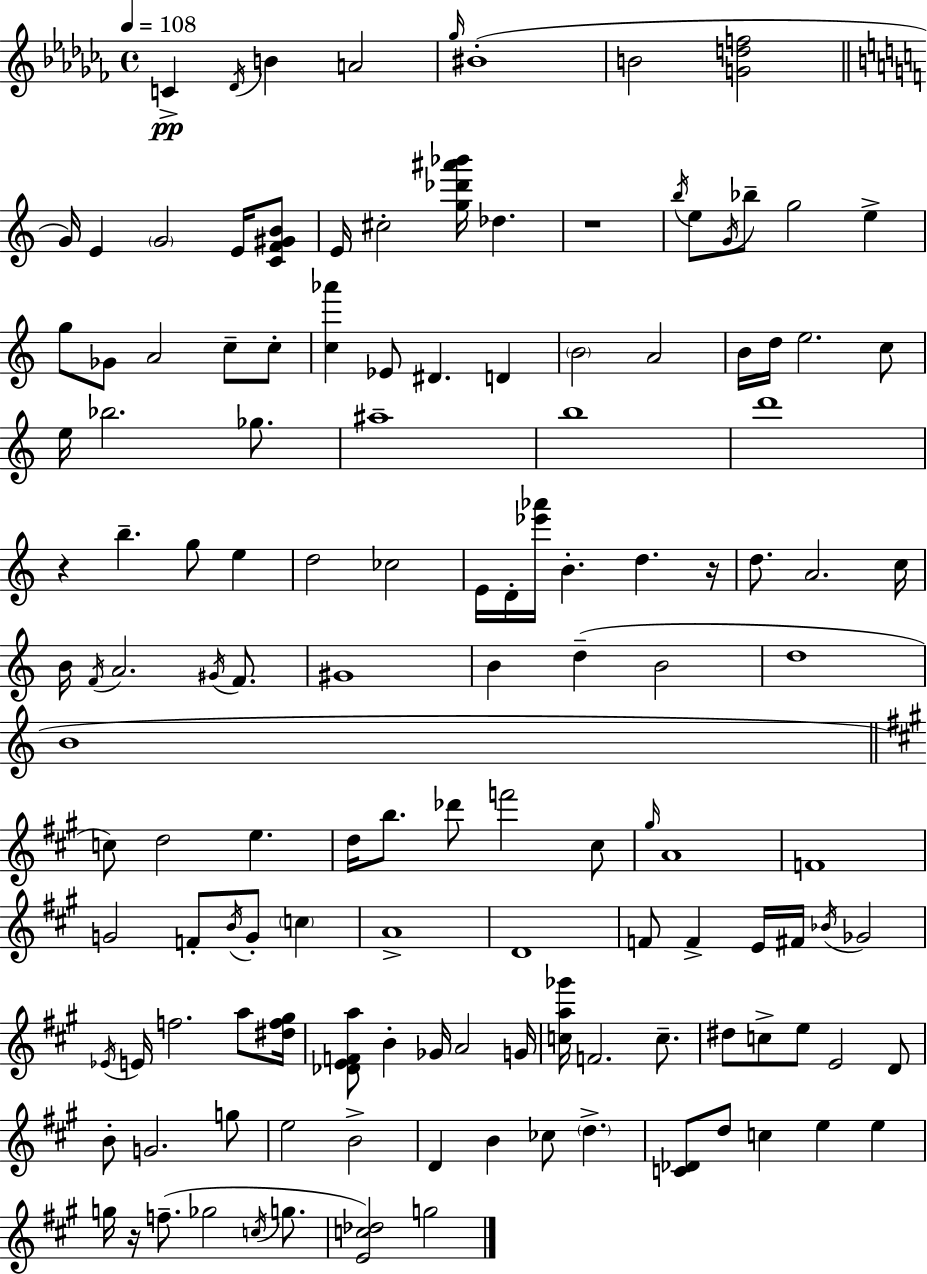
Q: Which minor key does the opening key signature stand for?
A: Ab minor